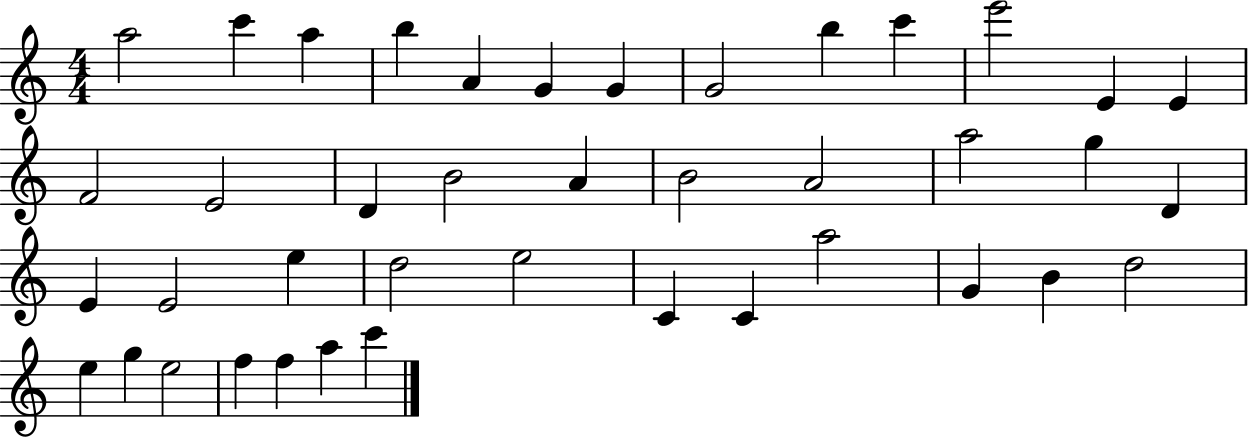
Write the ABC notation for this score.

X:1
T:
M:4/4
L:1/8
K:C
a4 c'2 a2 | b2 A2 G2 G2 | G4 b2 c'2 | e'4 E2 E2 |
F4 E4 | D2 B4 A2 | B4 A4 | a4 g2 D2 |
E2 E4 e2 | d4 e4 | C2 C2 a4 | G2 B2 d4 |
e2 g2 e4 | f2 f2 a2 c'2 |]